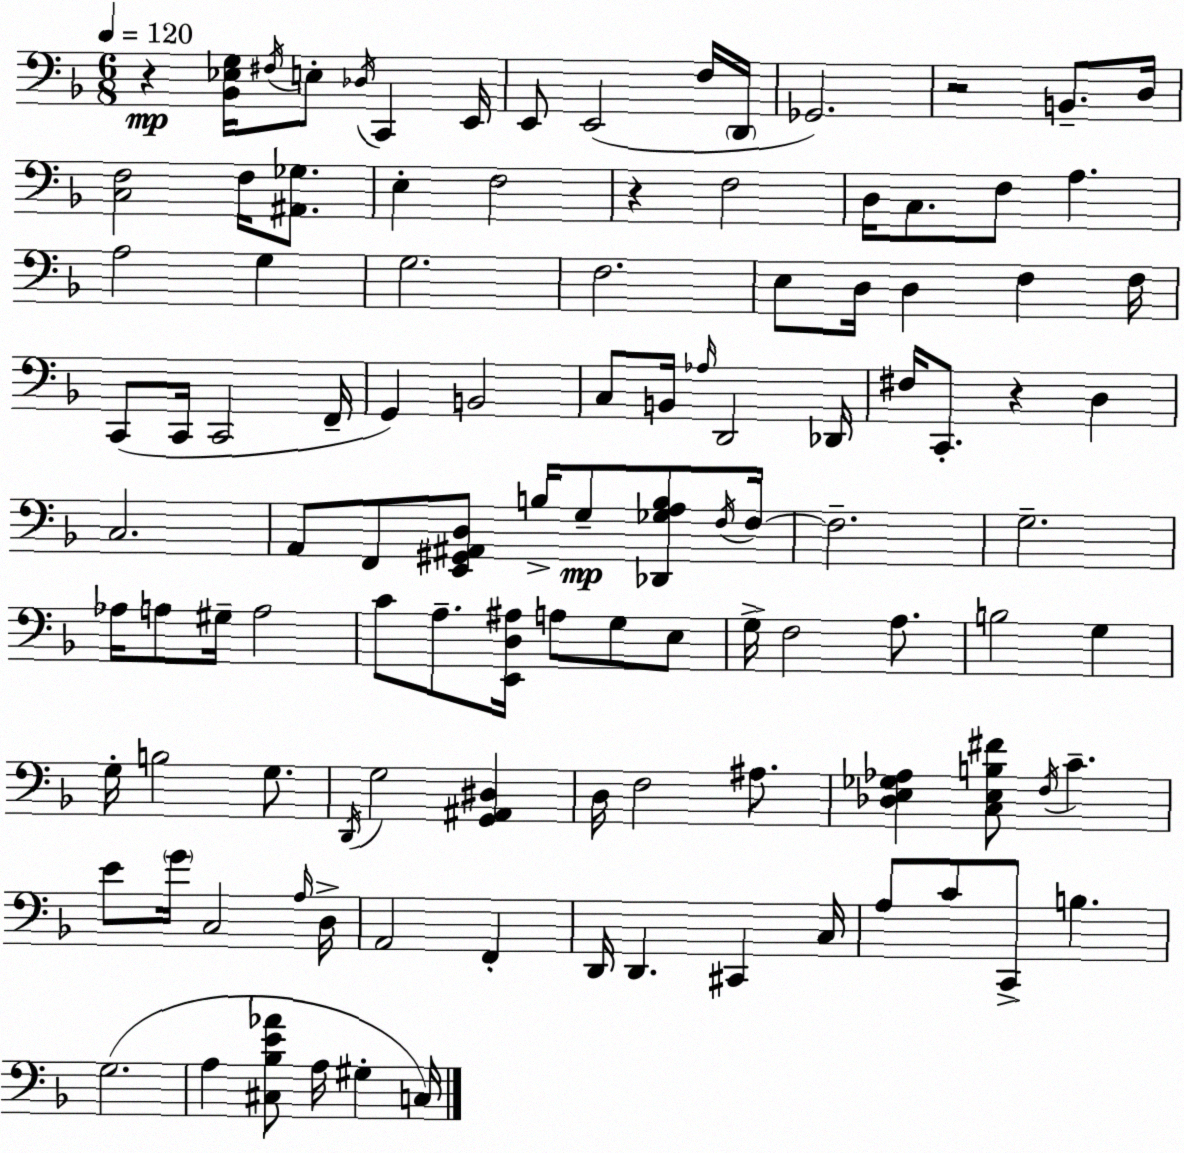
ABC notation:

X:1
T:
M:6/8
L:1/8
Q:1/4=120
K:Dm clef=bass
!mp!z2 [B,,_E,G,]/2 {/^F,/2} .=E, {/_D,/2} C,,2 =E,,/2 | E,, (E,,4 F,/2 D,,/2 | _G,,6) | z4 !tenuto!=B,,3/2 D,/2 |
[C,F,]4 F,/2 [^A,,_G,]3/2 | .E,2 F,4 | z2 F,4 | D,/2 C,3/2 F, A,3 |
A,4 G,2 | G,6 | F,6 | E, D,/2 D,2 F,2 F,/2 |
(C,, C,,/2 C,,4 !tenuto!F,,/2 | G,,2) =B,,4 | C, =B,,/2 {_A,/2} D,,4 _D,,/2 | ^F,/2 .C,,3/2 z2 D,2 |
C,6 | A,, F,, [E,,^G,,^A,,D,] !accent!=B,/2 !mp!!tenuto!=G, [_D,,_G,=A,=B,] {/F,/2} F,/2- | !tenuto!F,6 | !tenuto!G,6 |
_A,/2 =A, !tenuto!^G,/2 =A,4 | C !tenuto!A,3/2 [E,,D,^A,]/2 =A, G, E, | !accent!G,/2 F,4 A,3/2 | =B,4 G,2 |
.G,/2 =B,4 G,3/2 | {/D,,/2} G,4 [G,,^A,,^D,]2 | D,/2 F,4 ^A,3/2 | [_D,E,_G,_A,]2 [C,E,=B,^F] {/=F,/2} !tenuto!C3 |
E G/2 C,4 {A,/2} !accent!D,/2 | A,,4 .F,,2 | D,,/2 D,,3 ^C,,2 =C,/2 | A, C !accent!C,, =B,3 |
(G,6 | A,2 [^C,B,E_A] =A,/2 .^G,2 =C,/2) |]